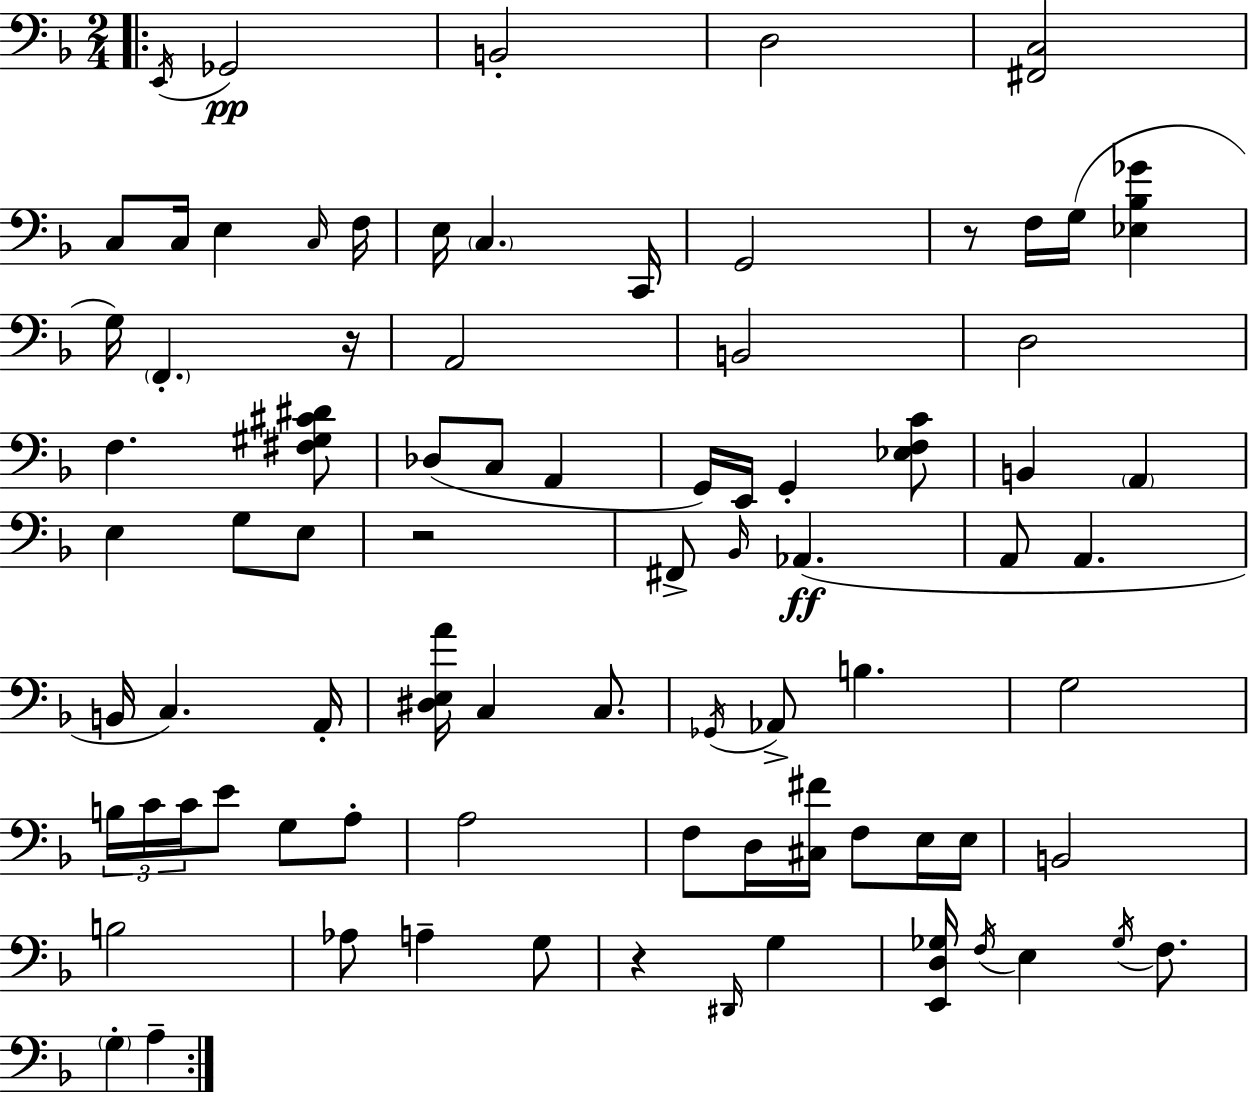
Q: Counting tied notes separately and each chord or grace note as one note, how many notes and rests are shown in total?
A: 82